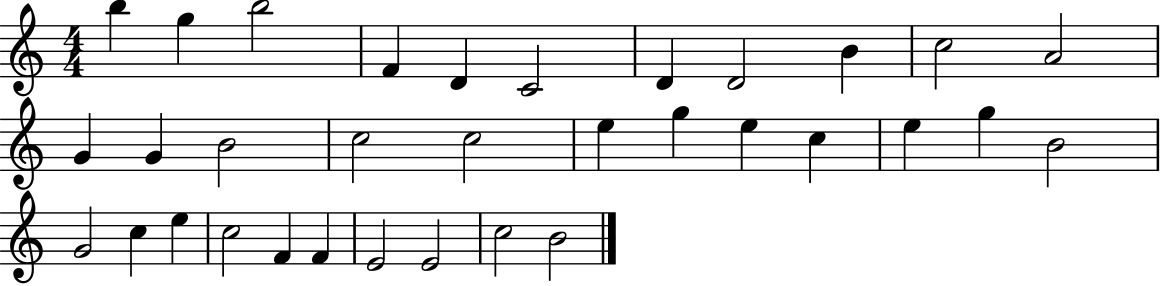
B5/q G5/q B5/h F4/q D4/q C4/h D4/q D4/h B4/q C5/h A4/h G4/q G4/q B4/h C5/h C5/h E5/q G5/q E5/q C5/q E5/q G5/q B4/h G4/h C5/q E5/q C5/h F4/q F4/q E4/h E4/h C5/h B4/h